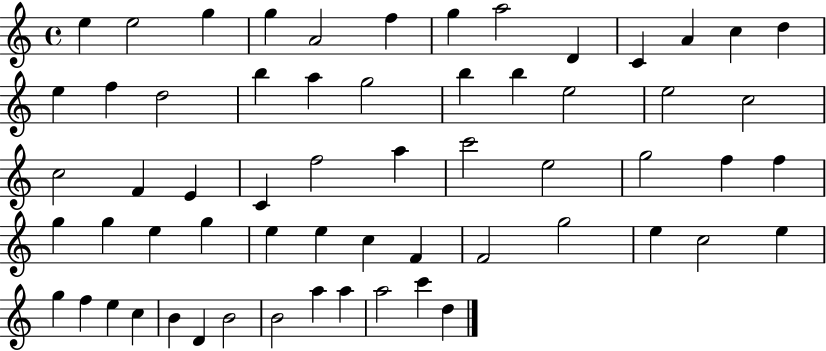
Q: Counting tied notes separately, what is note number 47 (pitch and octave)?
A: C5